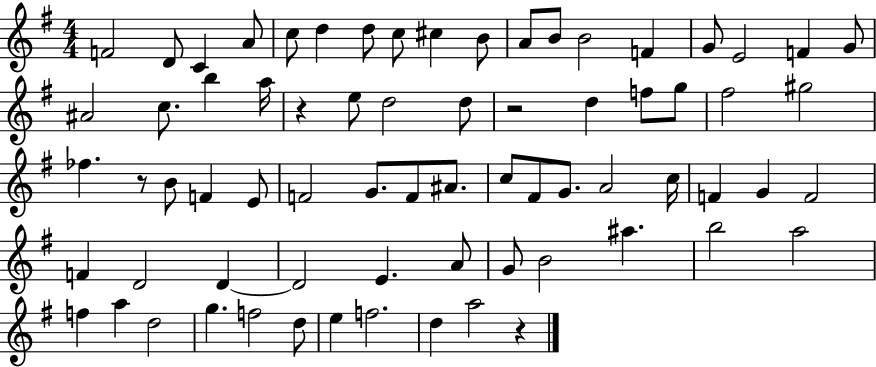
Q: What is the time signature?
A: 4/4